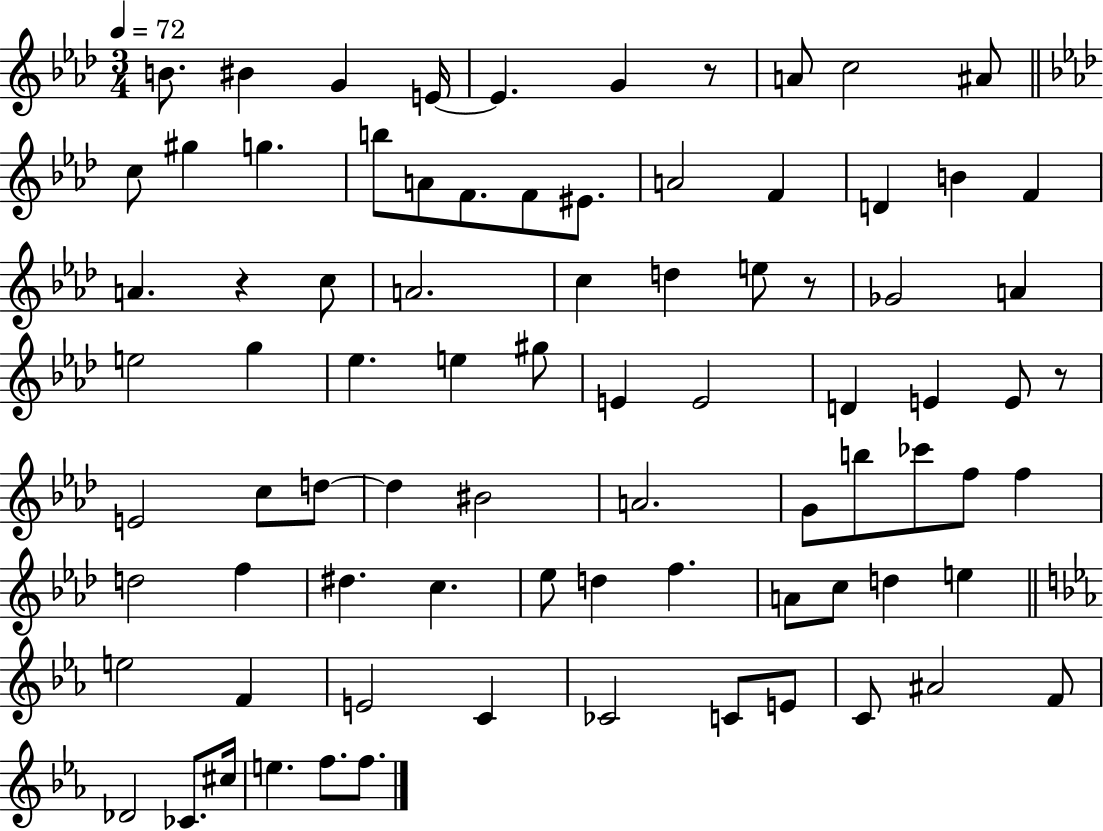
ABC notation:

X:1
T:
M:3/4
L:1/8
Q:1/4=72
K:Ab
=B3/2 ^B2 G2 =E/2- | =E3 G2 z | =A c4 ^A ||
K:Ab
c ^g2 =g3 | =b =A F3/2 F ^E3/2 | =A4 F2 | =D2 =B2 F2 |
=A3 z2 c | =A6 | c2 =d2 =e z | _G4 =A2 |
=e4 g2 | e3 =e2 ^g | =E2 =E4 | =D2 =E2 =E z |
=E4 c =d- | =d2 ^B4 | =A6 | G =b _c' f f2 |
=d4 f2 | ^d3 c3 | e =d2 f3 | =A c =d2 =e2 ||
K:Cm
=e4 F2 | =E4 C2 | _C4 =C =E | C ^A4 F |
_D4 _C3/2 ^c/2 | =e3 f3/2 f3/2 |]